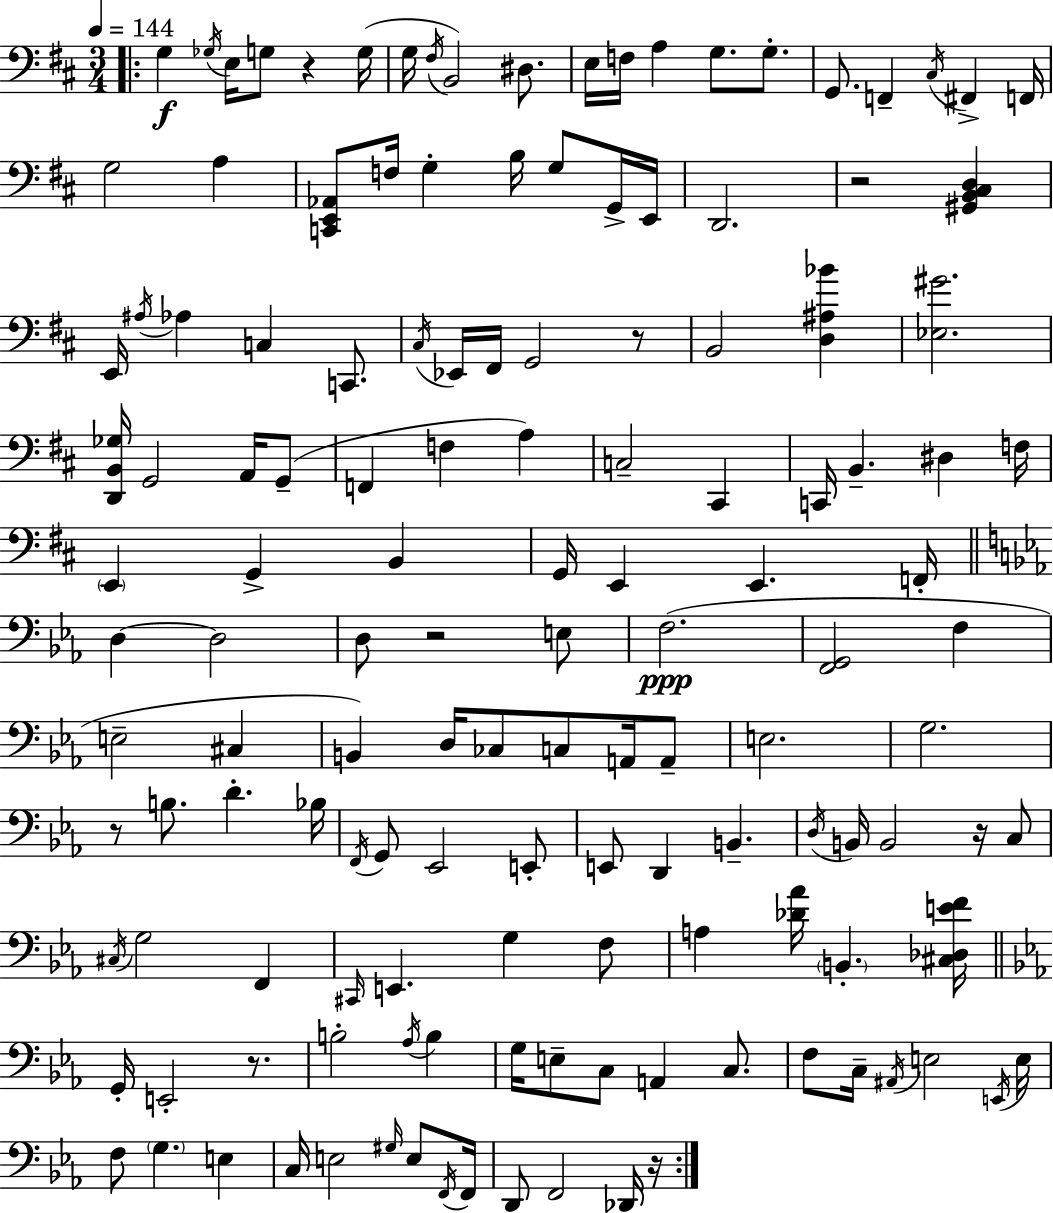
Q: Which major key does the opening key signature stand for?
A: D major